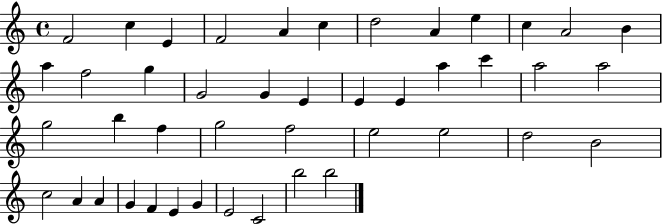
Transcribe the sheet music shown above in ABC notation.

X:1
T:
M:C
L:1/8
K:C
F4 c2 E2 | F4 A2 c2 | d4 A2 e2 | c2 A4 B2 |
a2 f4 g2 | G4 G2 E2 | E2 E2 a2 c'2 | a4 a4 |
g4 b2 f2 | g4 f4 | e4 e4 | d4 B4 |
c4 A2 A2 | G2 F2 E2 G2 | E4 C4 | b4 b4 |]